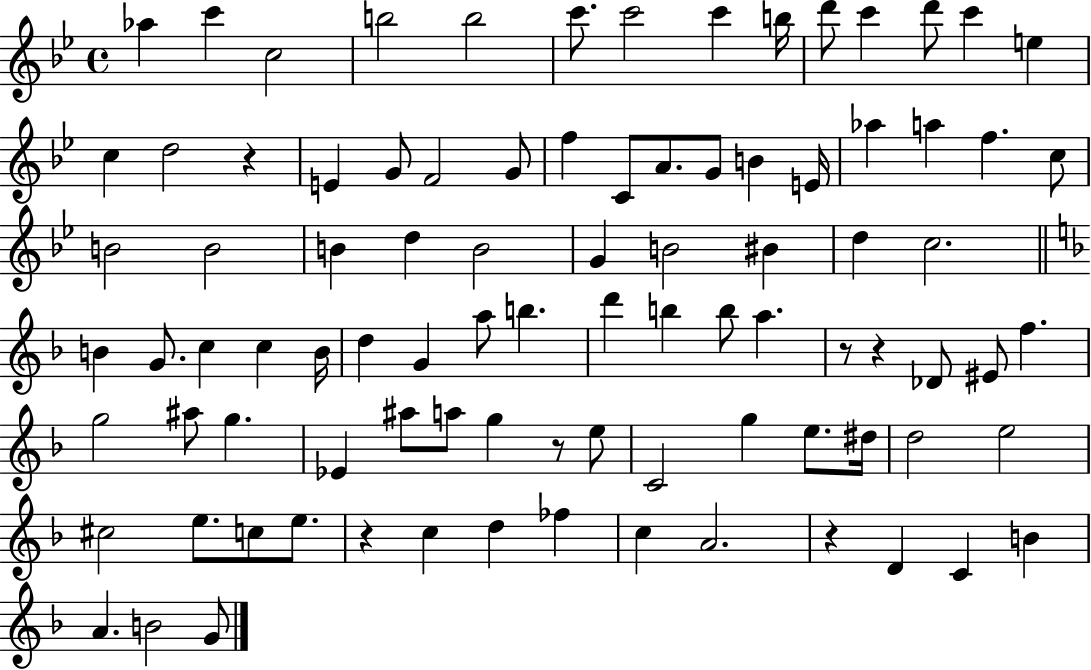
Ab5/q C6/q C5/h B5/h B5/h C6/e. C6/h C6/q B5/s D6/e C6/q D6/e C6/q E5/q C5/q D5/h R/q E4/q G4/e F4/h G4/e F5/q C4/e A4/e. G4/e B4/q E4/s Ab5/q A5/q F5/q. C5/e B4/h B4/h B4/q D5/q B4/h G4/q B4/h B#4/q D5/q C5/h. B4/q G4/e. C5/q C5/q B4/s D5/q G4/q A5/e B5/q. D6/q B5/q B5/e A5/q. R/e R/q Db4/e E#4/e F5/q. G5/h A#5/e G5/q. Eb4/q A#5/e A5/e G5/q R/e E5/e C4/h G5/q E5/e. D#5/s D5/h E5/h C#5/h E5/e. C5/e E5/e. R/q C5/q D5/q Fb5/q C5/q A4/h. R/q D4/q C4/q B4/q A4/q. B4/h G4/e